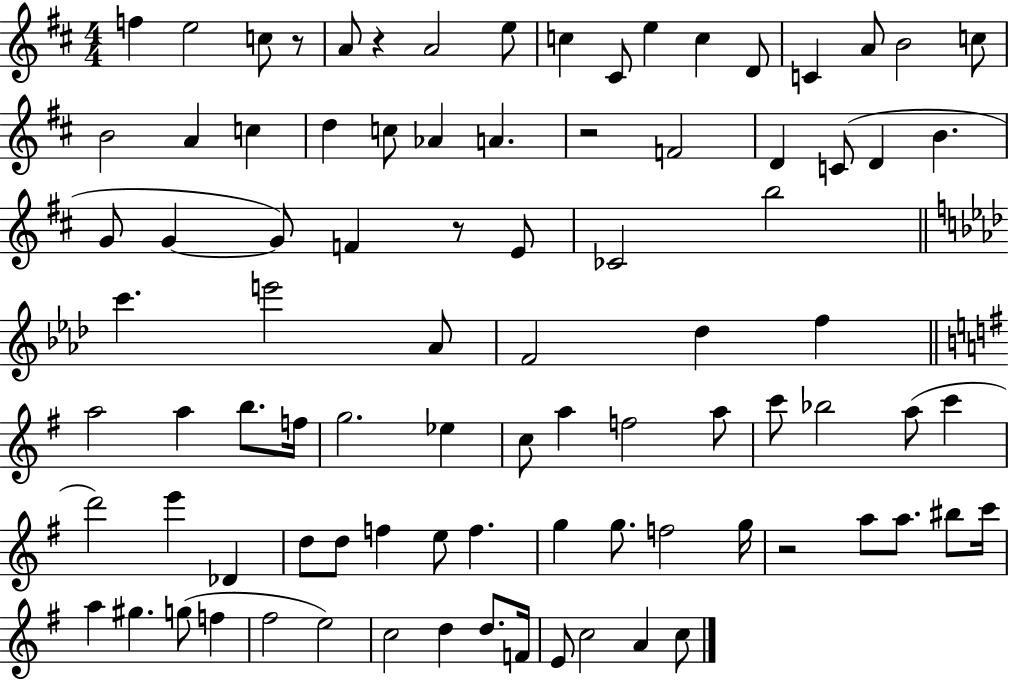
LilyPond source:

{
  \clef treble
  \numericTimeSignature
  \time 4/4
  \key d \major
  f''4 e''2 c''8 r8 | a'8 r4 a'2 e''8 | c''4 cis'8 e''4 c''4 d'8 | c'4 a'8 b'2 c''8 | \break b'2 a'4 c''4 | d''4 c''8 aes'4 a'4. | r2 f'2 | d'4 c'8( d'4 b'4. | \break g'8 g'4~ g'8) f'4 r8 e'8 | ces'2 b''2 | \bar "||" \break \key f \minor c'''4. e'''2 aes'8 | f'2 des''4 f''4 | \bar "||" \break \key g \major a''2 a''4 b''8. f''16 | g''2. ees''4 | c''8 a''4 f''2 a''8 | c'''8 bes''2 a''8( c'''4 | \break d'''2) e'''4 des'4 | d''8 d''8 f''4 e''8 f''4. | g''4 g''8. f''2 g''16 | r2 a''8 a''8. bis''8 c'''16 | \break a''4 gis''4. g''8( f''4 | fis''2 e''2) | c''2 d''4 d''8. f'16 | e'8 c''2 a'4 c''8 | \break \bar "|."
}